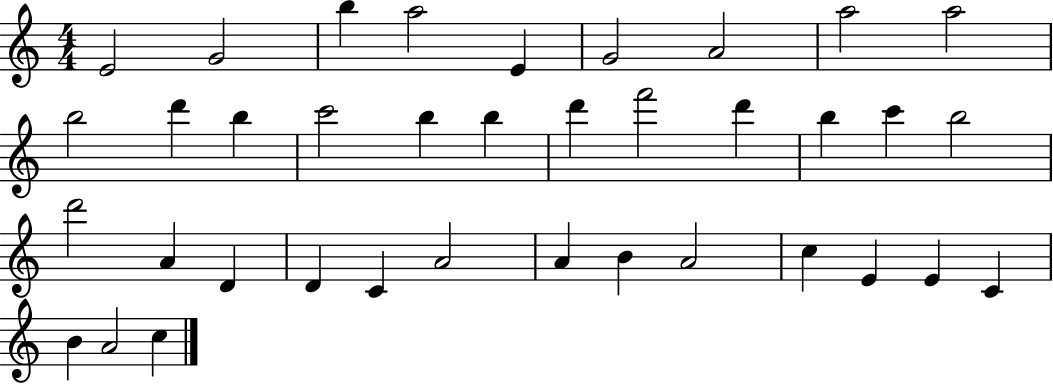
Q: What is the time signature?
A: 4/4